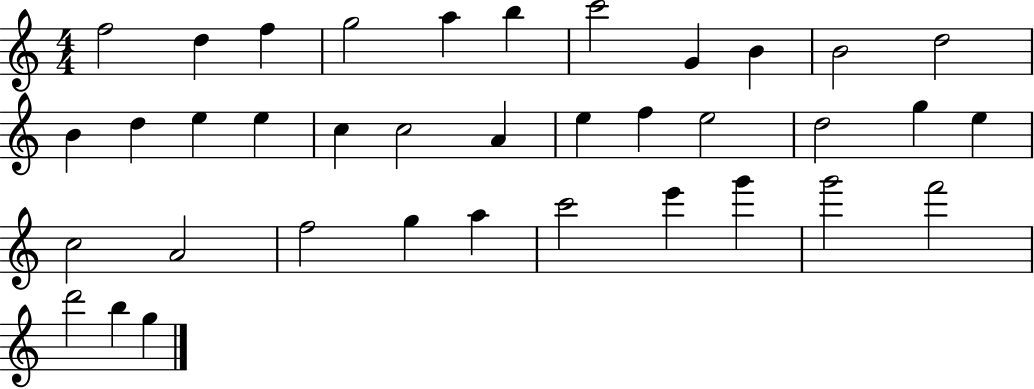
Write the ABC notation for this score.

X:1
T:
M:4/4
L:1/8
K:C
f4 d2 f2 | g4 a2 b2 | c'4 G2 B2 | B4 d4 |
B2 d2 e2 e2 | c2 c4 A2 | e2 f2 e4 | d4 g2 e2 |
c4 A4 | f4 g2 a2 | c'4 e'2 g'2 | g'4 f'4 |
d'4 b2 g2 |]